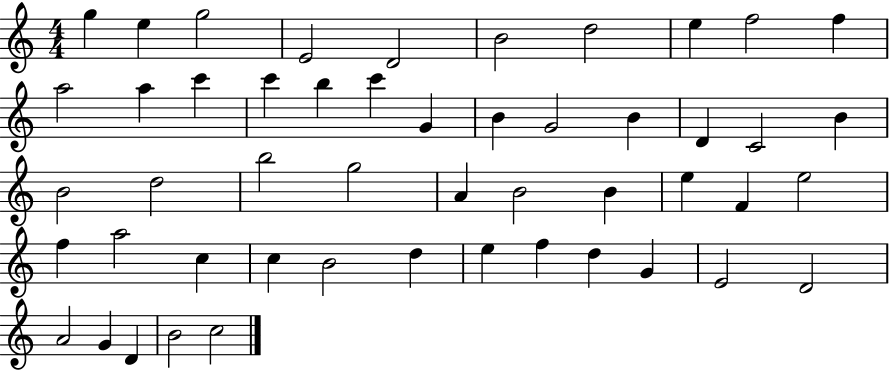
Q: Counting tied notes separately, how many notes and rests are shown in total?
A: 50